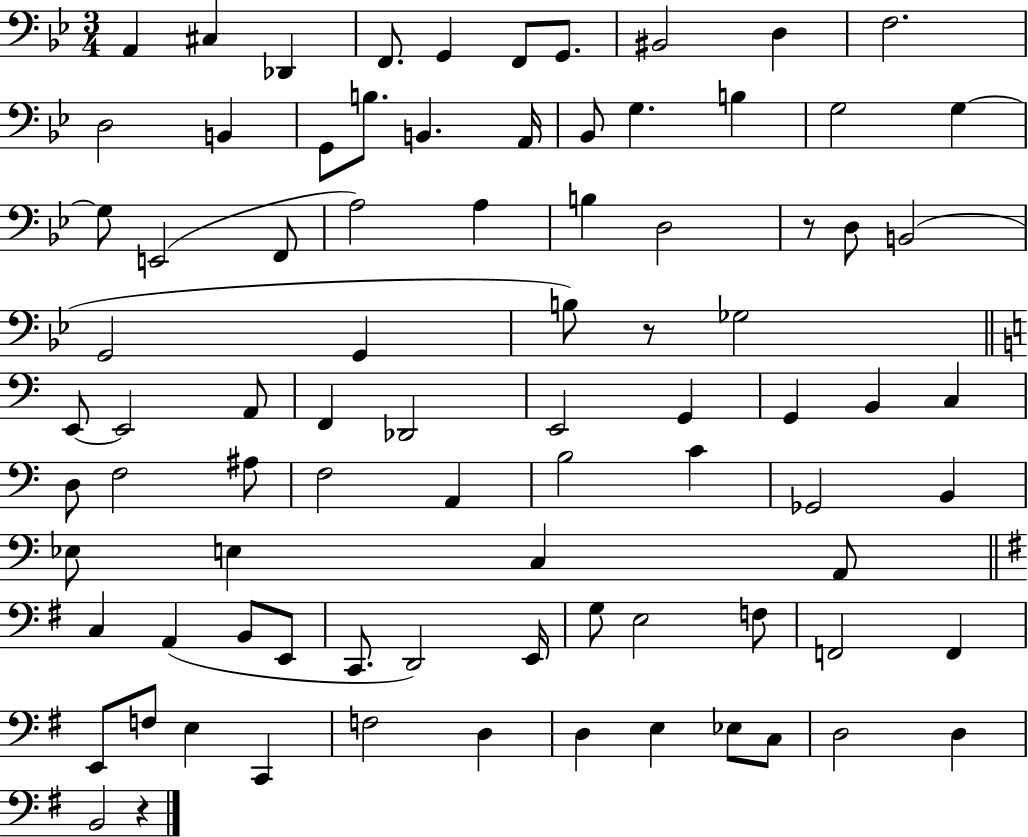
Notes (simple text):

A2/q C#3/q Db2/q F2/e. G2/q F2/e G2/e. B#2/h D3/q F3/h. D3/h B2/q G2/e B3/e. B2/q. A2/s Bb2/e G3/q. B3/q G3/h G3/q G3/e E2/h F2/e A3/h A3/q B3/q D3/h R/e D3/e B2/h G2/h G2/q B3/e R/e Gb3/h E2/e E2/h A2/e F2/q Db2/h E2/h G2/q G2/q B2/q C3/q D3/e F3/h A#3/e F3/h A2/q B3/h C4/q Gb2/h B2/q Eb3/e E3/q C3/q A2/e C3/q A2/q B2/e E2/e C2/e. D2/h E2/s G3/e E3/h F3/e F2/h F2/q E2/e F3/e E3/q C2/q F3/h D3/q D3/q E3/q Eb3/e C3/e D3/h D3/q B2/h R/q